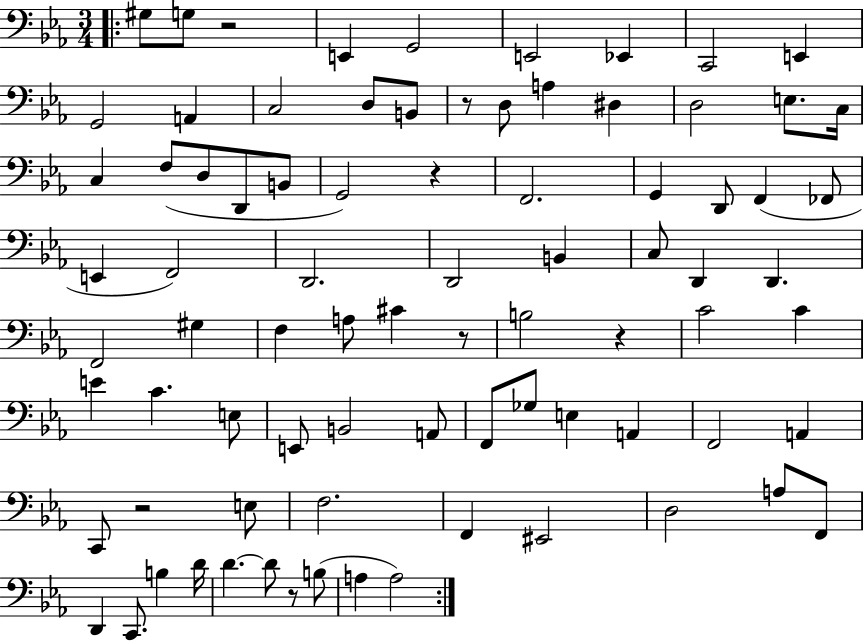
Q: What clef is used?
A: bass